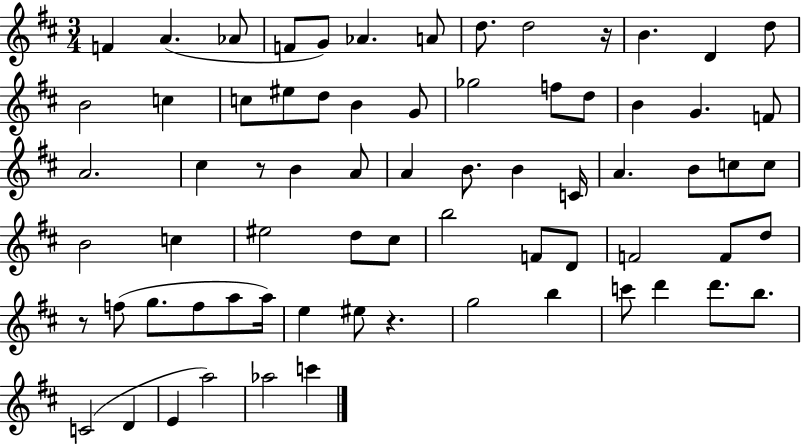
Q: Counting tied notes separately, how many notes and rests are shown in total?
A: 71